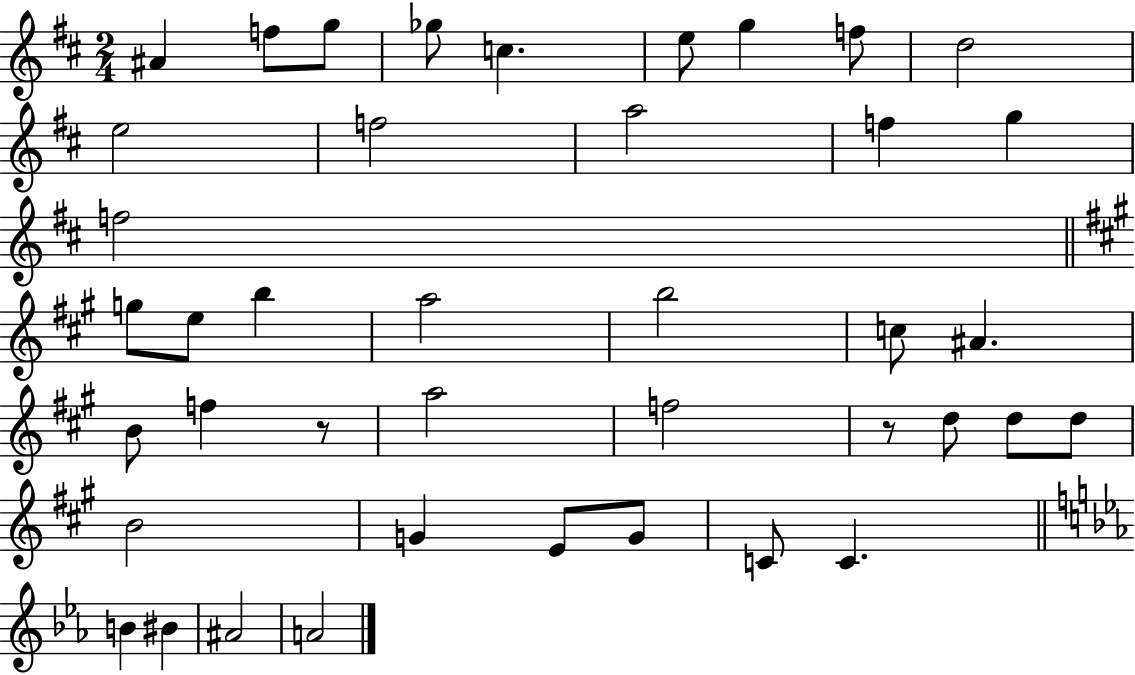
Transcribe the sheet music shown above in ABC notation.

X:1
T:
M:2/4
L:1/8
K:D
^A2 =f g | _g =c3 | e g2 =f | d4 |
e4 | =f4 | a4 | =f2 g2 |
=f4 ||
K:A
=g e b2 | a4 | b4 | =c ^A3 |
B =f2 z | a4 | =f4 | z d d d |
B4 | =G2 E =G | =C =C3 ||
K:Eb
=B2 ^B2 | ^A4 | =A4 |]